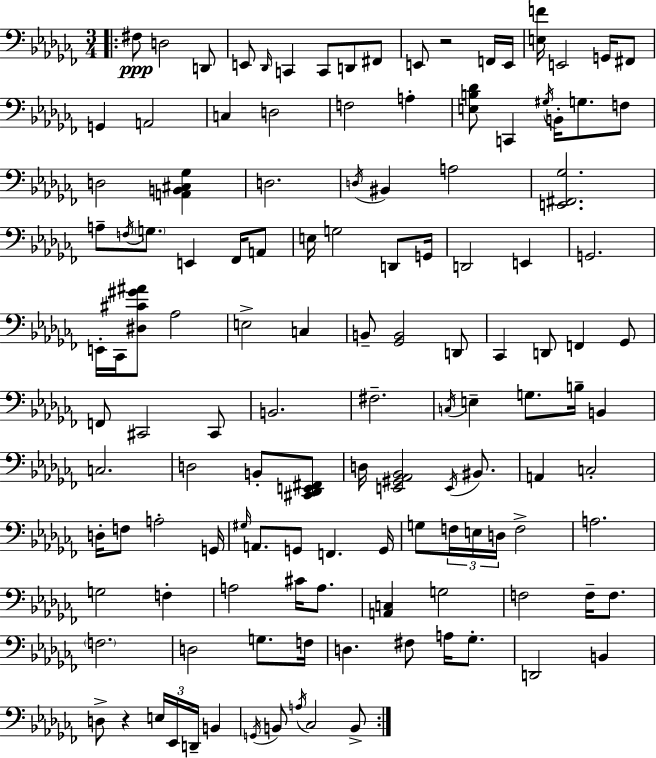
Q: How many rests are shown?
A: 2